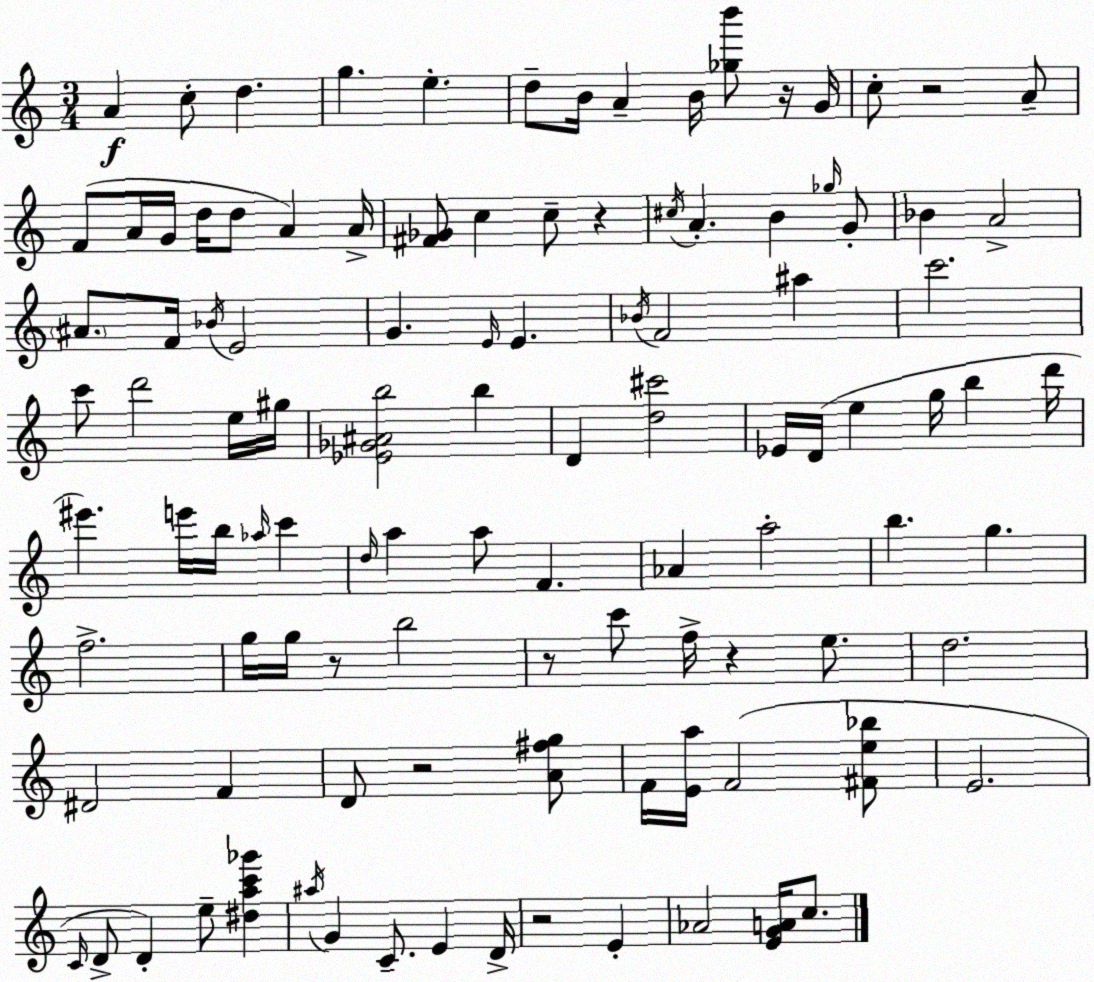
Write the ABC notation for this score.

X:1
T:
M:3/4
L:1/8
K:Am
!f!A2 .c d3 | g3 .e3 | !tenuto!d B/2 !tenuto!A2 B/2 [_gb'] z/2 =G/2 | .c z4 !tenuto!A |
(F A/2 G/2 d/2 d A2) !accent!A/2 | [^F_G] c2 !tenuto!c z2 | {/^c/2} .A3 B2 {_g/2} .=G | _B2 !accent!A4 |
^A3/2 F/2 {/_B/2} E4 | G3 {E/2} E3 | {/_B/2} F4 ^a2 | c'6 |
c' d'4 e/2 ^g/2 | [_E_G^Ab]4 b2 | D2 [d^c']4 | _E/2 (D/2 =e2 g/2 b2 d'/2 |
^e'3) =e'/2 b/2 {_a/2} c'2 | {d/2} a2 a F3 | _A2 .=a4 | b3 g3 |
!accent!f6 | g/2 g/2 z b4 | z c' !accent!f/2 z2 e3/2 | d6 |
^D4 F2 | D z4 [A^fg] | F/2 [Ea]/2 (F4 [^Fe_b] | E6 |
{C/2} !accent!D .D2) !tenuto!e [^dac'_g']2 | {/^a/2} G2 !tenuto!C3/2 E2 !accent!D/2 | z4 .E2 | _A4 [EG=A]/2 c3/2 |]